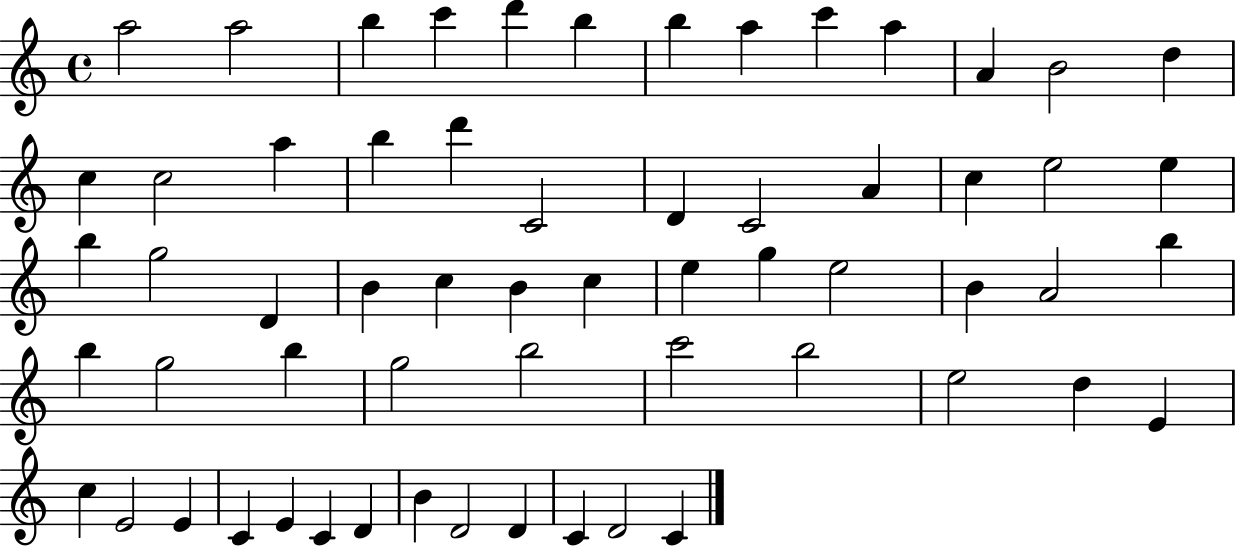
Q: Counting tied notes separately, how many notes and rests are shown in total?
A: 61